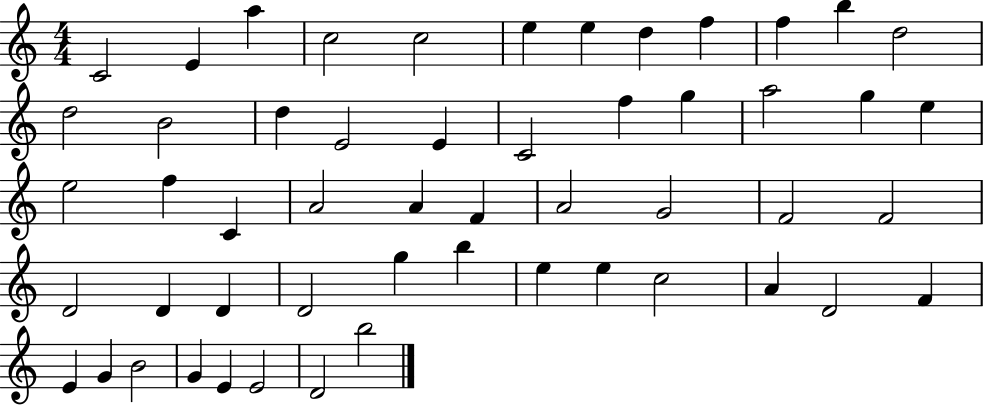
C4/h E4/q A5/q C5/h C5/h E5/q E5/q D5/q F5/q F5/q B5/q D5/h D5/h B4/h D5/q E4/h E4/q C4/h F5/q G5/q A5/h G5/q E5/q E5/h F5/q C4/q A4/h A4/q F4/q A4/h G4/h F4/h F4/h D4/h D4/q D4/q D4/h G5/q B5/q E5/q E5/q C5/h A4/q D4/h F4/q E4/q G4/q B4/h G4/q E4/q E4/h D4/h B5/h